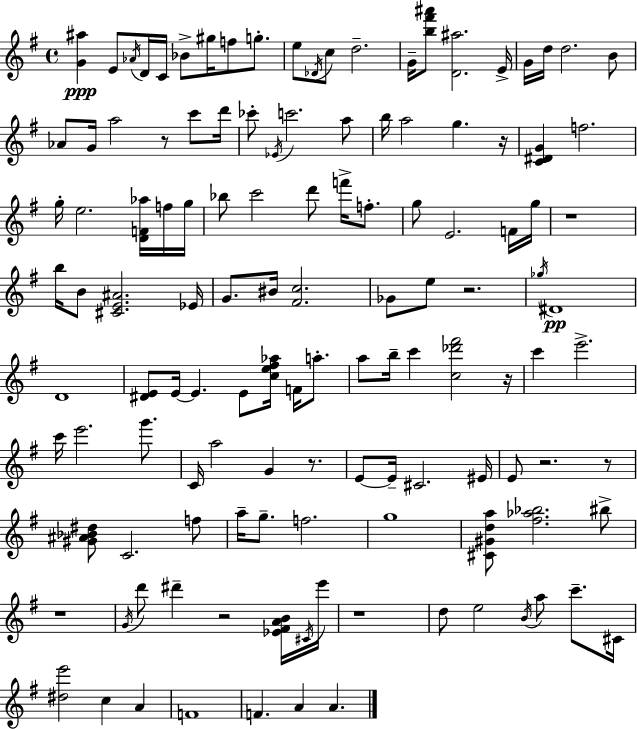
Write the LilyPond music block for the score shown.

{
  \clef treble
  \time 4/4
  \defaultTimeSignature
  \key e \minor
  <g' ais''>4\ppp e'8 \acciaccatura { aes'16 } d'16 c'16 bes'8-> gis''16 f''8 g''8.-. | e''8 \acciaccatura { des'16 } c''8 d''2.-- | g'16-- <b'' fis''' ais'''>8 <d' ais''>2. e'16-> | g'16 d''16 d''2. b'8 | \break aes'8 g'16 a''2 r8 c'''8 d'''16 | ces'''8-. \acciaccatura { ees'16 } c'''2. a''8 | b''16 a''2 g''4. r16 | <c' dis' g'>4 f''2. | \break g''16-. e''2. <d' f' aes''>16 f''16 g''16 | bes''8 c'''2 d'''8 f'''16-> f''8.-. | g''8 e'2. f'16 g''16 | r1 | \break b''16 b'8 <cis' e' ais'>2. ees'16 | g'8. bis'16 <fis' c''>2. | ges'8 e''8 r2. | \acciaccatura { ges''16 }\pp dis'1 | \break d'1 | <dis' e'>8 e'16~ e'4. e'8 <c'' e'' fis'' aes''>16 f'16 a''8.-. | a''8 b''16-- c'''4 <c'' des''' fis'''>2 r16 | c'''4 e'''2.-> | \break c'''16 e'''2. g'''8. | c'16 a''2 g'4 r8. | e'8~ e'16-- cis'2. eis'16 | e'8 r2. r8 | \break <gis' ais' bes' dis''>8 c'2. f''8 | a''16-- g''8.-- f''2. | g''1 | <cis' gis' d'' a''>8 <fis'' aes'' bes''>2. bis''8-> | \break r1 | \acciaccatura { g'16 } d'''8 dis'''4-- r2 <ees' fis' a' b'>16 \acciaccatura { cis'16 } e'''16 | r1 | d''8 e''2 \acciaccatura { b'16 } a''8 c'''8.-- cis'16 | \break <dis'' e'''>2 c''4 a'4 | f'1 | f'4. a'4 a'4. | \bar "|."
}